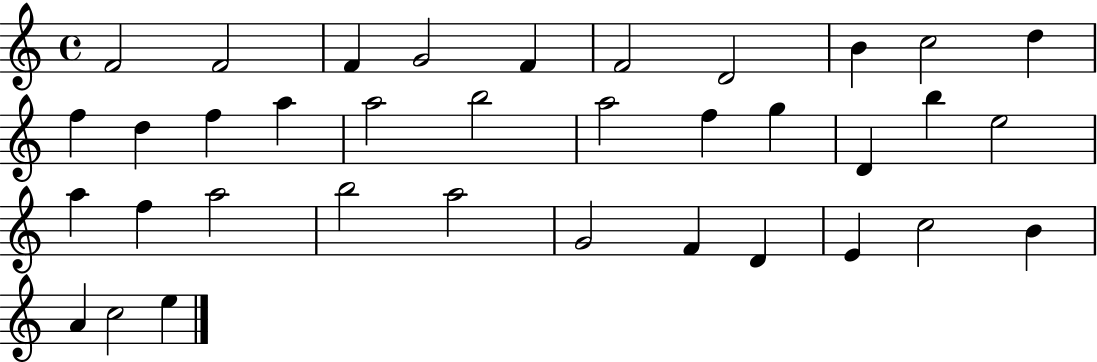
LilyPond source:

{
  \clef treble
  \time 4/4
  \defaultTimeSignature
  \key c \major
  f'2 f'2 | f'4 g'2 f'4 | f'2 d'2 | b'4 c''2 d''4 | \break f''4 d''4 f''4 a''4 | a''2 b''2 | a''2 f''4 g''4 | d'4 b''4 e''2 | \break a''4 f''4 a''2 | b''2 a''2 | g'2 f'4 d'4 | e'4 c''2 b'4 | \break a'4 c''2 e''4 | \bar "|."
}